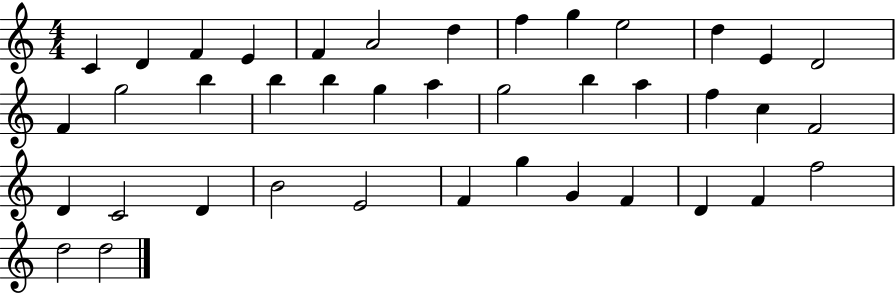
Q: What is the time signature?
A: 4/4